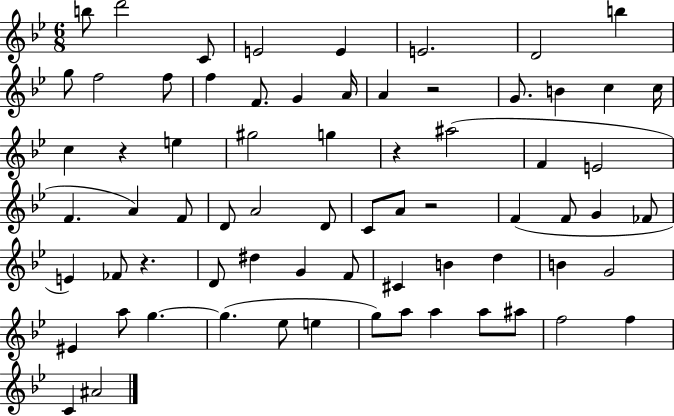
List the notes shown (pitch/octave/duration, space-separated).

B5/e D6/h C4/e E4/h E4/q E4/h. D4/h B5/q G5/e F5/h F5/e F5/q F4/e. G4/q A4/s A4/q R/h G4/e. B4/q C5/q C5/s C5/q R/q E5/q G#5/h G5/q R/q A#5/h F4/q E4/h F4/q. A4/q F4/e D4/e A4/h D4/e C4/e A4/e R/h F4/q F4/e G4/q Fb4/e E4/q Fb4/e R/q. D4/e D#5/q G4/q F4/e C#4/q B4/q D5/q B4/q G4/h E#4/q A5/e G5/q. G5/q. Eb5/e E5/q G5/e A5/e A5/q A5/e A#5/e F5/h F5/q C4/q A#4/h